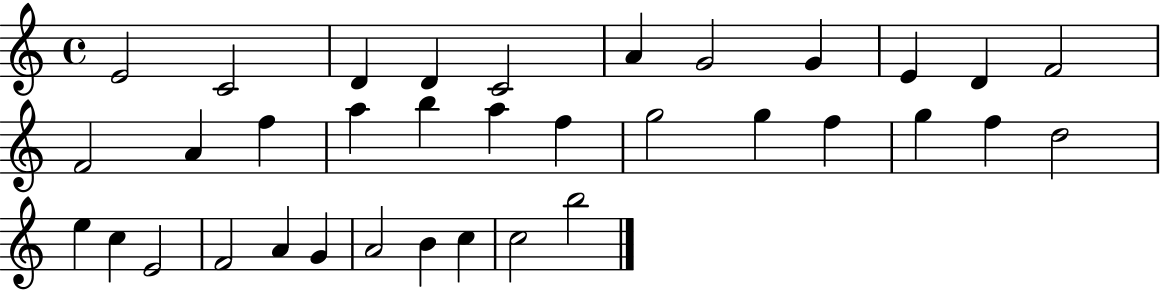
{
  \clef treble
  \time 4/4
  \defaultTimeSignature
  \key c \major
  e'2 c'2 | d'4 d'4 c'2 | a'4 g'2 g'4 | e'4 d'4 f'2 | \break f'2 a'4 f''4 | a''4 b''4 a''4 f''4 | g''2 g''4 f''4 | g''4 f''4 d''2 | \break e''4 c''4 e'2 | f'2 a'4 g'4 | a'2 b'4 c''4 | c''2 b''2 | \break \bar "|."
}